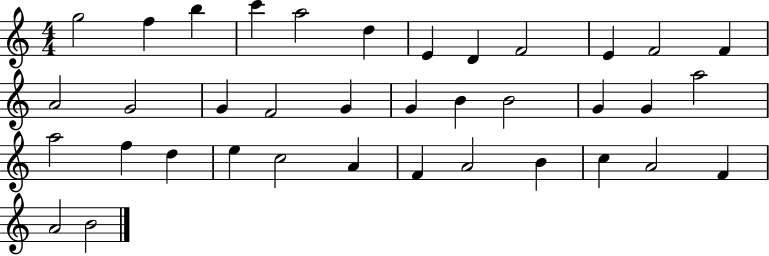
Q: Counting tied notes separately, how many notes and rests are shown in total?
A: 37